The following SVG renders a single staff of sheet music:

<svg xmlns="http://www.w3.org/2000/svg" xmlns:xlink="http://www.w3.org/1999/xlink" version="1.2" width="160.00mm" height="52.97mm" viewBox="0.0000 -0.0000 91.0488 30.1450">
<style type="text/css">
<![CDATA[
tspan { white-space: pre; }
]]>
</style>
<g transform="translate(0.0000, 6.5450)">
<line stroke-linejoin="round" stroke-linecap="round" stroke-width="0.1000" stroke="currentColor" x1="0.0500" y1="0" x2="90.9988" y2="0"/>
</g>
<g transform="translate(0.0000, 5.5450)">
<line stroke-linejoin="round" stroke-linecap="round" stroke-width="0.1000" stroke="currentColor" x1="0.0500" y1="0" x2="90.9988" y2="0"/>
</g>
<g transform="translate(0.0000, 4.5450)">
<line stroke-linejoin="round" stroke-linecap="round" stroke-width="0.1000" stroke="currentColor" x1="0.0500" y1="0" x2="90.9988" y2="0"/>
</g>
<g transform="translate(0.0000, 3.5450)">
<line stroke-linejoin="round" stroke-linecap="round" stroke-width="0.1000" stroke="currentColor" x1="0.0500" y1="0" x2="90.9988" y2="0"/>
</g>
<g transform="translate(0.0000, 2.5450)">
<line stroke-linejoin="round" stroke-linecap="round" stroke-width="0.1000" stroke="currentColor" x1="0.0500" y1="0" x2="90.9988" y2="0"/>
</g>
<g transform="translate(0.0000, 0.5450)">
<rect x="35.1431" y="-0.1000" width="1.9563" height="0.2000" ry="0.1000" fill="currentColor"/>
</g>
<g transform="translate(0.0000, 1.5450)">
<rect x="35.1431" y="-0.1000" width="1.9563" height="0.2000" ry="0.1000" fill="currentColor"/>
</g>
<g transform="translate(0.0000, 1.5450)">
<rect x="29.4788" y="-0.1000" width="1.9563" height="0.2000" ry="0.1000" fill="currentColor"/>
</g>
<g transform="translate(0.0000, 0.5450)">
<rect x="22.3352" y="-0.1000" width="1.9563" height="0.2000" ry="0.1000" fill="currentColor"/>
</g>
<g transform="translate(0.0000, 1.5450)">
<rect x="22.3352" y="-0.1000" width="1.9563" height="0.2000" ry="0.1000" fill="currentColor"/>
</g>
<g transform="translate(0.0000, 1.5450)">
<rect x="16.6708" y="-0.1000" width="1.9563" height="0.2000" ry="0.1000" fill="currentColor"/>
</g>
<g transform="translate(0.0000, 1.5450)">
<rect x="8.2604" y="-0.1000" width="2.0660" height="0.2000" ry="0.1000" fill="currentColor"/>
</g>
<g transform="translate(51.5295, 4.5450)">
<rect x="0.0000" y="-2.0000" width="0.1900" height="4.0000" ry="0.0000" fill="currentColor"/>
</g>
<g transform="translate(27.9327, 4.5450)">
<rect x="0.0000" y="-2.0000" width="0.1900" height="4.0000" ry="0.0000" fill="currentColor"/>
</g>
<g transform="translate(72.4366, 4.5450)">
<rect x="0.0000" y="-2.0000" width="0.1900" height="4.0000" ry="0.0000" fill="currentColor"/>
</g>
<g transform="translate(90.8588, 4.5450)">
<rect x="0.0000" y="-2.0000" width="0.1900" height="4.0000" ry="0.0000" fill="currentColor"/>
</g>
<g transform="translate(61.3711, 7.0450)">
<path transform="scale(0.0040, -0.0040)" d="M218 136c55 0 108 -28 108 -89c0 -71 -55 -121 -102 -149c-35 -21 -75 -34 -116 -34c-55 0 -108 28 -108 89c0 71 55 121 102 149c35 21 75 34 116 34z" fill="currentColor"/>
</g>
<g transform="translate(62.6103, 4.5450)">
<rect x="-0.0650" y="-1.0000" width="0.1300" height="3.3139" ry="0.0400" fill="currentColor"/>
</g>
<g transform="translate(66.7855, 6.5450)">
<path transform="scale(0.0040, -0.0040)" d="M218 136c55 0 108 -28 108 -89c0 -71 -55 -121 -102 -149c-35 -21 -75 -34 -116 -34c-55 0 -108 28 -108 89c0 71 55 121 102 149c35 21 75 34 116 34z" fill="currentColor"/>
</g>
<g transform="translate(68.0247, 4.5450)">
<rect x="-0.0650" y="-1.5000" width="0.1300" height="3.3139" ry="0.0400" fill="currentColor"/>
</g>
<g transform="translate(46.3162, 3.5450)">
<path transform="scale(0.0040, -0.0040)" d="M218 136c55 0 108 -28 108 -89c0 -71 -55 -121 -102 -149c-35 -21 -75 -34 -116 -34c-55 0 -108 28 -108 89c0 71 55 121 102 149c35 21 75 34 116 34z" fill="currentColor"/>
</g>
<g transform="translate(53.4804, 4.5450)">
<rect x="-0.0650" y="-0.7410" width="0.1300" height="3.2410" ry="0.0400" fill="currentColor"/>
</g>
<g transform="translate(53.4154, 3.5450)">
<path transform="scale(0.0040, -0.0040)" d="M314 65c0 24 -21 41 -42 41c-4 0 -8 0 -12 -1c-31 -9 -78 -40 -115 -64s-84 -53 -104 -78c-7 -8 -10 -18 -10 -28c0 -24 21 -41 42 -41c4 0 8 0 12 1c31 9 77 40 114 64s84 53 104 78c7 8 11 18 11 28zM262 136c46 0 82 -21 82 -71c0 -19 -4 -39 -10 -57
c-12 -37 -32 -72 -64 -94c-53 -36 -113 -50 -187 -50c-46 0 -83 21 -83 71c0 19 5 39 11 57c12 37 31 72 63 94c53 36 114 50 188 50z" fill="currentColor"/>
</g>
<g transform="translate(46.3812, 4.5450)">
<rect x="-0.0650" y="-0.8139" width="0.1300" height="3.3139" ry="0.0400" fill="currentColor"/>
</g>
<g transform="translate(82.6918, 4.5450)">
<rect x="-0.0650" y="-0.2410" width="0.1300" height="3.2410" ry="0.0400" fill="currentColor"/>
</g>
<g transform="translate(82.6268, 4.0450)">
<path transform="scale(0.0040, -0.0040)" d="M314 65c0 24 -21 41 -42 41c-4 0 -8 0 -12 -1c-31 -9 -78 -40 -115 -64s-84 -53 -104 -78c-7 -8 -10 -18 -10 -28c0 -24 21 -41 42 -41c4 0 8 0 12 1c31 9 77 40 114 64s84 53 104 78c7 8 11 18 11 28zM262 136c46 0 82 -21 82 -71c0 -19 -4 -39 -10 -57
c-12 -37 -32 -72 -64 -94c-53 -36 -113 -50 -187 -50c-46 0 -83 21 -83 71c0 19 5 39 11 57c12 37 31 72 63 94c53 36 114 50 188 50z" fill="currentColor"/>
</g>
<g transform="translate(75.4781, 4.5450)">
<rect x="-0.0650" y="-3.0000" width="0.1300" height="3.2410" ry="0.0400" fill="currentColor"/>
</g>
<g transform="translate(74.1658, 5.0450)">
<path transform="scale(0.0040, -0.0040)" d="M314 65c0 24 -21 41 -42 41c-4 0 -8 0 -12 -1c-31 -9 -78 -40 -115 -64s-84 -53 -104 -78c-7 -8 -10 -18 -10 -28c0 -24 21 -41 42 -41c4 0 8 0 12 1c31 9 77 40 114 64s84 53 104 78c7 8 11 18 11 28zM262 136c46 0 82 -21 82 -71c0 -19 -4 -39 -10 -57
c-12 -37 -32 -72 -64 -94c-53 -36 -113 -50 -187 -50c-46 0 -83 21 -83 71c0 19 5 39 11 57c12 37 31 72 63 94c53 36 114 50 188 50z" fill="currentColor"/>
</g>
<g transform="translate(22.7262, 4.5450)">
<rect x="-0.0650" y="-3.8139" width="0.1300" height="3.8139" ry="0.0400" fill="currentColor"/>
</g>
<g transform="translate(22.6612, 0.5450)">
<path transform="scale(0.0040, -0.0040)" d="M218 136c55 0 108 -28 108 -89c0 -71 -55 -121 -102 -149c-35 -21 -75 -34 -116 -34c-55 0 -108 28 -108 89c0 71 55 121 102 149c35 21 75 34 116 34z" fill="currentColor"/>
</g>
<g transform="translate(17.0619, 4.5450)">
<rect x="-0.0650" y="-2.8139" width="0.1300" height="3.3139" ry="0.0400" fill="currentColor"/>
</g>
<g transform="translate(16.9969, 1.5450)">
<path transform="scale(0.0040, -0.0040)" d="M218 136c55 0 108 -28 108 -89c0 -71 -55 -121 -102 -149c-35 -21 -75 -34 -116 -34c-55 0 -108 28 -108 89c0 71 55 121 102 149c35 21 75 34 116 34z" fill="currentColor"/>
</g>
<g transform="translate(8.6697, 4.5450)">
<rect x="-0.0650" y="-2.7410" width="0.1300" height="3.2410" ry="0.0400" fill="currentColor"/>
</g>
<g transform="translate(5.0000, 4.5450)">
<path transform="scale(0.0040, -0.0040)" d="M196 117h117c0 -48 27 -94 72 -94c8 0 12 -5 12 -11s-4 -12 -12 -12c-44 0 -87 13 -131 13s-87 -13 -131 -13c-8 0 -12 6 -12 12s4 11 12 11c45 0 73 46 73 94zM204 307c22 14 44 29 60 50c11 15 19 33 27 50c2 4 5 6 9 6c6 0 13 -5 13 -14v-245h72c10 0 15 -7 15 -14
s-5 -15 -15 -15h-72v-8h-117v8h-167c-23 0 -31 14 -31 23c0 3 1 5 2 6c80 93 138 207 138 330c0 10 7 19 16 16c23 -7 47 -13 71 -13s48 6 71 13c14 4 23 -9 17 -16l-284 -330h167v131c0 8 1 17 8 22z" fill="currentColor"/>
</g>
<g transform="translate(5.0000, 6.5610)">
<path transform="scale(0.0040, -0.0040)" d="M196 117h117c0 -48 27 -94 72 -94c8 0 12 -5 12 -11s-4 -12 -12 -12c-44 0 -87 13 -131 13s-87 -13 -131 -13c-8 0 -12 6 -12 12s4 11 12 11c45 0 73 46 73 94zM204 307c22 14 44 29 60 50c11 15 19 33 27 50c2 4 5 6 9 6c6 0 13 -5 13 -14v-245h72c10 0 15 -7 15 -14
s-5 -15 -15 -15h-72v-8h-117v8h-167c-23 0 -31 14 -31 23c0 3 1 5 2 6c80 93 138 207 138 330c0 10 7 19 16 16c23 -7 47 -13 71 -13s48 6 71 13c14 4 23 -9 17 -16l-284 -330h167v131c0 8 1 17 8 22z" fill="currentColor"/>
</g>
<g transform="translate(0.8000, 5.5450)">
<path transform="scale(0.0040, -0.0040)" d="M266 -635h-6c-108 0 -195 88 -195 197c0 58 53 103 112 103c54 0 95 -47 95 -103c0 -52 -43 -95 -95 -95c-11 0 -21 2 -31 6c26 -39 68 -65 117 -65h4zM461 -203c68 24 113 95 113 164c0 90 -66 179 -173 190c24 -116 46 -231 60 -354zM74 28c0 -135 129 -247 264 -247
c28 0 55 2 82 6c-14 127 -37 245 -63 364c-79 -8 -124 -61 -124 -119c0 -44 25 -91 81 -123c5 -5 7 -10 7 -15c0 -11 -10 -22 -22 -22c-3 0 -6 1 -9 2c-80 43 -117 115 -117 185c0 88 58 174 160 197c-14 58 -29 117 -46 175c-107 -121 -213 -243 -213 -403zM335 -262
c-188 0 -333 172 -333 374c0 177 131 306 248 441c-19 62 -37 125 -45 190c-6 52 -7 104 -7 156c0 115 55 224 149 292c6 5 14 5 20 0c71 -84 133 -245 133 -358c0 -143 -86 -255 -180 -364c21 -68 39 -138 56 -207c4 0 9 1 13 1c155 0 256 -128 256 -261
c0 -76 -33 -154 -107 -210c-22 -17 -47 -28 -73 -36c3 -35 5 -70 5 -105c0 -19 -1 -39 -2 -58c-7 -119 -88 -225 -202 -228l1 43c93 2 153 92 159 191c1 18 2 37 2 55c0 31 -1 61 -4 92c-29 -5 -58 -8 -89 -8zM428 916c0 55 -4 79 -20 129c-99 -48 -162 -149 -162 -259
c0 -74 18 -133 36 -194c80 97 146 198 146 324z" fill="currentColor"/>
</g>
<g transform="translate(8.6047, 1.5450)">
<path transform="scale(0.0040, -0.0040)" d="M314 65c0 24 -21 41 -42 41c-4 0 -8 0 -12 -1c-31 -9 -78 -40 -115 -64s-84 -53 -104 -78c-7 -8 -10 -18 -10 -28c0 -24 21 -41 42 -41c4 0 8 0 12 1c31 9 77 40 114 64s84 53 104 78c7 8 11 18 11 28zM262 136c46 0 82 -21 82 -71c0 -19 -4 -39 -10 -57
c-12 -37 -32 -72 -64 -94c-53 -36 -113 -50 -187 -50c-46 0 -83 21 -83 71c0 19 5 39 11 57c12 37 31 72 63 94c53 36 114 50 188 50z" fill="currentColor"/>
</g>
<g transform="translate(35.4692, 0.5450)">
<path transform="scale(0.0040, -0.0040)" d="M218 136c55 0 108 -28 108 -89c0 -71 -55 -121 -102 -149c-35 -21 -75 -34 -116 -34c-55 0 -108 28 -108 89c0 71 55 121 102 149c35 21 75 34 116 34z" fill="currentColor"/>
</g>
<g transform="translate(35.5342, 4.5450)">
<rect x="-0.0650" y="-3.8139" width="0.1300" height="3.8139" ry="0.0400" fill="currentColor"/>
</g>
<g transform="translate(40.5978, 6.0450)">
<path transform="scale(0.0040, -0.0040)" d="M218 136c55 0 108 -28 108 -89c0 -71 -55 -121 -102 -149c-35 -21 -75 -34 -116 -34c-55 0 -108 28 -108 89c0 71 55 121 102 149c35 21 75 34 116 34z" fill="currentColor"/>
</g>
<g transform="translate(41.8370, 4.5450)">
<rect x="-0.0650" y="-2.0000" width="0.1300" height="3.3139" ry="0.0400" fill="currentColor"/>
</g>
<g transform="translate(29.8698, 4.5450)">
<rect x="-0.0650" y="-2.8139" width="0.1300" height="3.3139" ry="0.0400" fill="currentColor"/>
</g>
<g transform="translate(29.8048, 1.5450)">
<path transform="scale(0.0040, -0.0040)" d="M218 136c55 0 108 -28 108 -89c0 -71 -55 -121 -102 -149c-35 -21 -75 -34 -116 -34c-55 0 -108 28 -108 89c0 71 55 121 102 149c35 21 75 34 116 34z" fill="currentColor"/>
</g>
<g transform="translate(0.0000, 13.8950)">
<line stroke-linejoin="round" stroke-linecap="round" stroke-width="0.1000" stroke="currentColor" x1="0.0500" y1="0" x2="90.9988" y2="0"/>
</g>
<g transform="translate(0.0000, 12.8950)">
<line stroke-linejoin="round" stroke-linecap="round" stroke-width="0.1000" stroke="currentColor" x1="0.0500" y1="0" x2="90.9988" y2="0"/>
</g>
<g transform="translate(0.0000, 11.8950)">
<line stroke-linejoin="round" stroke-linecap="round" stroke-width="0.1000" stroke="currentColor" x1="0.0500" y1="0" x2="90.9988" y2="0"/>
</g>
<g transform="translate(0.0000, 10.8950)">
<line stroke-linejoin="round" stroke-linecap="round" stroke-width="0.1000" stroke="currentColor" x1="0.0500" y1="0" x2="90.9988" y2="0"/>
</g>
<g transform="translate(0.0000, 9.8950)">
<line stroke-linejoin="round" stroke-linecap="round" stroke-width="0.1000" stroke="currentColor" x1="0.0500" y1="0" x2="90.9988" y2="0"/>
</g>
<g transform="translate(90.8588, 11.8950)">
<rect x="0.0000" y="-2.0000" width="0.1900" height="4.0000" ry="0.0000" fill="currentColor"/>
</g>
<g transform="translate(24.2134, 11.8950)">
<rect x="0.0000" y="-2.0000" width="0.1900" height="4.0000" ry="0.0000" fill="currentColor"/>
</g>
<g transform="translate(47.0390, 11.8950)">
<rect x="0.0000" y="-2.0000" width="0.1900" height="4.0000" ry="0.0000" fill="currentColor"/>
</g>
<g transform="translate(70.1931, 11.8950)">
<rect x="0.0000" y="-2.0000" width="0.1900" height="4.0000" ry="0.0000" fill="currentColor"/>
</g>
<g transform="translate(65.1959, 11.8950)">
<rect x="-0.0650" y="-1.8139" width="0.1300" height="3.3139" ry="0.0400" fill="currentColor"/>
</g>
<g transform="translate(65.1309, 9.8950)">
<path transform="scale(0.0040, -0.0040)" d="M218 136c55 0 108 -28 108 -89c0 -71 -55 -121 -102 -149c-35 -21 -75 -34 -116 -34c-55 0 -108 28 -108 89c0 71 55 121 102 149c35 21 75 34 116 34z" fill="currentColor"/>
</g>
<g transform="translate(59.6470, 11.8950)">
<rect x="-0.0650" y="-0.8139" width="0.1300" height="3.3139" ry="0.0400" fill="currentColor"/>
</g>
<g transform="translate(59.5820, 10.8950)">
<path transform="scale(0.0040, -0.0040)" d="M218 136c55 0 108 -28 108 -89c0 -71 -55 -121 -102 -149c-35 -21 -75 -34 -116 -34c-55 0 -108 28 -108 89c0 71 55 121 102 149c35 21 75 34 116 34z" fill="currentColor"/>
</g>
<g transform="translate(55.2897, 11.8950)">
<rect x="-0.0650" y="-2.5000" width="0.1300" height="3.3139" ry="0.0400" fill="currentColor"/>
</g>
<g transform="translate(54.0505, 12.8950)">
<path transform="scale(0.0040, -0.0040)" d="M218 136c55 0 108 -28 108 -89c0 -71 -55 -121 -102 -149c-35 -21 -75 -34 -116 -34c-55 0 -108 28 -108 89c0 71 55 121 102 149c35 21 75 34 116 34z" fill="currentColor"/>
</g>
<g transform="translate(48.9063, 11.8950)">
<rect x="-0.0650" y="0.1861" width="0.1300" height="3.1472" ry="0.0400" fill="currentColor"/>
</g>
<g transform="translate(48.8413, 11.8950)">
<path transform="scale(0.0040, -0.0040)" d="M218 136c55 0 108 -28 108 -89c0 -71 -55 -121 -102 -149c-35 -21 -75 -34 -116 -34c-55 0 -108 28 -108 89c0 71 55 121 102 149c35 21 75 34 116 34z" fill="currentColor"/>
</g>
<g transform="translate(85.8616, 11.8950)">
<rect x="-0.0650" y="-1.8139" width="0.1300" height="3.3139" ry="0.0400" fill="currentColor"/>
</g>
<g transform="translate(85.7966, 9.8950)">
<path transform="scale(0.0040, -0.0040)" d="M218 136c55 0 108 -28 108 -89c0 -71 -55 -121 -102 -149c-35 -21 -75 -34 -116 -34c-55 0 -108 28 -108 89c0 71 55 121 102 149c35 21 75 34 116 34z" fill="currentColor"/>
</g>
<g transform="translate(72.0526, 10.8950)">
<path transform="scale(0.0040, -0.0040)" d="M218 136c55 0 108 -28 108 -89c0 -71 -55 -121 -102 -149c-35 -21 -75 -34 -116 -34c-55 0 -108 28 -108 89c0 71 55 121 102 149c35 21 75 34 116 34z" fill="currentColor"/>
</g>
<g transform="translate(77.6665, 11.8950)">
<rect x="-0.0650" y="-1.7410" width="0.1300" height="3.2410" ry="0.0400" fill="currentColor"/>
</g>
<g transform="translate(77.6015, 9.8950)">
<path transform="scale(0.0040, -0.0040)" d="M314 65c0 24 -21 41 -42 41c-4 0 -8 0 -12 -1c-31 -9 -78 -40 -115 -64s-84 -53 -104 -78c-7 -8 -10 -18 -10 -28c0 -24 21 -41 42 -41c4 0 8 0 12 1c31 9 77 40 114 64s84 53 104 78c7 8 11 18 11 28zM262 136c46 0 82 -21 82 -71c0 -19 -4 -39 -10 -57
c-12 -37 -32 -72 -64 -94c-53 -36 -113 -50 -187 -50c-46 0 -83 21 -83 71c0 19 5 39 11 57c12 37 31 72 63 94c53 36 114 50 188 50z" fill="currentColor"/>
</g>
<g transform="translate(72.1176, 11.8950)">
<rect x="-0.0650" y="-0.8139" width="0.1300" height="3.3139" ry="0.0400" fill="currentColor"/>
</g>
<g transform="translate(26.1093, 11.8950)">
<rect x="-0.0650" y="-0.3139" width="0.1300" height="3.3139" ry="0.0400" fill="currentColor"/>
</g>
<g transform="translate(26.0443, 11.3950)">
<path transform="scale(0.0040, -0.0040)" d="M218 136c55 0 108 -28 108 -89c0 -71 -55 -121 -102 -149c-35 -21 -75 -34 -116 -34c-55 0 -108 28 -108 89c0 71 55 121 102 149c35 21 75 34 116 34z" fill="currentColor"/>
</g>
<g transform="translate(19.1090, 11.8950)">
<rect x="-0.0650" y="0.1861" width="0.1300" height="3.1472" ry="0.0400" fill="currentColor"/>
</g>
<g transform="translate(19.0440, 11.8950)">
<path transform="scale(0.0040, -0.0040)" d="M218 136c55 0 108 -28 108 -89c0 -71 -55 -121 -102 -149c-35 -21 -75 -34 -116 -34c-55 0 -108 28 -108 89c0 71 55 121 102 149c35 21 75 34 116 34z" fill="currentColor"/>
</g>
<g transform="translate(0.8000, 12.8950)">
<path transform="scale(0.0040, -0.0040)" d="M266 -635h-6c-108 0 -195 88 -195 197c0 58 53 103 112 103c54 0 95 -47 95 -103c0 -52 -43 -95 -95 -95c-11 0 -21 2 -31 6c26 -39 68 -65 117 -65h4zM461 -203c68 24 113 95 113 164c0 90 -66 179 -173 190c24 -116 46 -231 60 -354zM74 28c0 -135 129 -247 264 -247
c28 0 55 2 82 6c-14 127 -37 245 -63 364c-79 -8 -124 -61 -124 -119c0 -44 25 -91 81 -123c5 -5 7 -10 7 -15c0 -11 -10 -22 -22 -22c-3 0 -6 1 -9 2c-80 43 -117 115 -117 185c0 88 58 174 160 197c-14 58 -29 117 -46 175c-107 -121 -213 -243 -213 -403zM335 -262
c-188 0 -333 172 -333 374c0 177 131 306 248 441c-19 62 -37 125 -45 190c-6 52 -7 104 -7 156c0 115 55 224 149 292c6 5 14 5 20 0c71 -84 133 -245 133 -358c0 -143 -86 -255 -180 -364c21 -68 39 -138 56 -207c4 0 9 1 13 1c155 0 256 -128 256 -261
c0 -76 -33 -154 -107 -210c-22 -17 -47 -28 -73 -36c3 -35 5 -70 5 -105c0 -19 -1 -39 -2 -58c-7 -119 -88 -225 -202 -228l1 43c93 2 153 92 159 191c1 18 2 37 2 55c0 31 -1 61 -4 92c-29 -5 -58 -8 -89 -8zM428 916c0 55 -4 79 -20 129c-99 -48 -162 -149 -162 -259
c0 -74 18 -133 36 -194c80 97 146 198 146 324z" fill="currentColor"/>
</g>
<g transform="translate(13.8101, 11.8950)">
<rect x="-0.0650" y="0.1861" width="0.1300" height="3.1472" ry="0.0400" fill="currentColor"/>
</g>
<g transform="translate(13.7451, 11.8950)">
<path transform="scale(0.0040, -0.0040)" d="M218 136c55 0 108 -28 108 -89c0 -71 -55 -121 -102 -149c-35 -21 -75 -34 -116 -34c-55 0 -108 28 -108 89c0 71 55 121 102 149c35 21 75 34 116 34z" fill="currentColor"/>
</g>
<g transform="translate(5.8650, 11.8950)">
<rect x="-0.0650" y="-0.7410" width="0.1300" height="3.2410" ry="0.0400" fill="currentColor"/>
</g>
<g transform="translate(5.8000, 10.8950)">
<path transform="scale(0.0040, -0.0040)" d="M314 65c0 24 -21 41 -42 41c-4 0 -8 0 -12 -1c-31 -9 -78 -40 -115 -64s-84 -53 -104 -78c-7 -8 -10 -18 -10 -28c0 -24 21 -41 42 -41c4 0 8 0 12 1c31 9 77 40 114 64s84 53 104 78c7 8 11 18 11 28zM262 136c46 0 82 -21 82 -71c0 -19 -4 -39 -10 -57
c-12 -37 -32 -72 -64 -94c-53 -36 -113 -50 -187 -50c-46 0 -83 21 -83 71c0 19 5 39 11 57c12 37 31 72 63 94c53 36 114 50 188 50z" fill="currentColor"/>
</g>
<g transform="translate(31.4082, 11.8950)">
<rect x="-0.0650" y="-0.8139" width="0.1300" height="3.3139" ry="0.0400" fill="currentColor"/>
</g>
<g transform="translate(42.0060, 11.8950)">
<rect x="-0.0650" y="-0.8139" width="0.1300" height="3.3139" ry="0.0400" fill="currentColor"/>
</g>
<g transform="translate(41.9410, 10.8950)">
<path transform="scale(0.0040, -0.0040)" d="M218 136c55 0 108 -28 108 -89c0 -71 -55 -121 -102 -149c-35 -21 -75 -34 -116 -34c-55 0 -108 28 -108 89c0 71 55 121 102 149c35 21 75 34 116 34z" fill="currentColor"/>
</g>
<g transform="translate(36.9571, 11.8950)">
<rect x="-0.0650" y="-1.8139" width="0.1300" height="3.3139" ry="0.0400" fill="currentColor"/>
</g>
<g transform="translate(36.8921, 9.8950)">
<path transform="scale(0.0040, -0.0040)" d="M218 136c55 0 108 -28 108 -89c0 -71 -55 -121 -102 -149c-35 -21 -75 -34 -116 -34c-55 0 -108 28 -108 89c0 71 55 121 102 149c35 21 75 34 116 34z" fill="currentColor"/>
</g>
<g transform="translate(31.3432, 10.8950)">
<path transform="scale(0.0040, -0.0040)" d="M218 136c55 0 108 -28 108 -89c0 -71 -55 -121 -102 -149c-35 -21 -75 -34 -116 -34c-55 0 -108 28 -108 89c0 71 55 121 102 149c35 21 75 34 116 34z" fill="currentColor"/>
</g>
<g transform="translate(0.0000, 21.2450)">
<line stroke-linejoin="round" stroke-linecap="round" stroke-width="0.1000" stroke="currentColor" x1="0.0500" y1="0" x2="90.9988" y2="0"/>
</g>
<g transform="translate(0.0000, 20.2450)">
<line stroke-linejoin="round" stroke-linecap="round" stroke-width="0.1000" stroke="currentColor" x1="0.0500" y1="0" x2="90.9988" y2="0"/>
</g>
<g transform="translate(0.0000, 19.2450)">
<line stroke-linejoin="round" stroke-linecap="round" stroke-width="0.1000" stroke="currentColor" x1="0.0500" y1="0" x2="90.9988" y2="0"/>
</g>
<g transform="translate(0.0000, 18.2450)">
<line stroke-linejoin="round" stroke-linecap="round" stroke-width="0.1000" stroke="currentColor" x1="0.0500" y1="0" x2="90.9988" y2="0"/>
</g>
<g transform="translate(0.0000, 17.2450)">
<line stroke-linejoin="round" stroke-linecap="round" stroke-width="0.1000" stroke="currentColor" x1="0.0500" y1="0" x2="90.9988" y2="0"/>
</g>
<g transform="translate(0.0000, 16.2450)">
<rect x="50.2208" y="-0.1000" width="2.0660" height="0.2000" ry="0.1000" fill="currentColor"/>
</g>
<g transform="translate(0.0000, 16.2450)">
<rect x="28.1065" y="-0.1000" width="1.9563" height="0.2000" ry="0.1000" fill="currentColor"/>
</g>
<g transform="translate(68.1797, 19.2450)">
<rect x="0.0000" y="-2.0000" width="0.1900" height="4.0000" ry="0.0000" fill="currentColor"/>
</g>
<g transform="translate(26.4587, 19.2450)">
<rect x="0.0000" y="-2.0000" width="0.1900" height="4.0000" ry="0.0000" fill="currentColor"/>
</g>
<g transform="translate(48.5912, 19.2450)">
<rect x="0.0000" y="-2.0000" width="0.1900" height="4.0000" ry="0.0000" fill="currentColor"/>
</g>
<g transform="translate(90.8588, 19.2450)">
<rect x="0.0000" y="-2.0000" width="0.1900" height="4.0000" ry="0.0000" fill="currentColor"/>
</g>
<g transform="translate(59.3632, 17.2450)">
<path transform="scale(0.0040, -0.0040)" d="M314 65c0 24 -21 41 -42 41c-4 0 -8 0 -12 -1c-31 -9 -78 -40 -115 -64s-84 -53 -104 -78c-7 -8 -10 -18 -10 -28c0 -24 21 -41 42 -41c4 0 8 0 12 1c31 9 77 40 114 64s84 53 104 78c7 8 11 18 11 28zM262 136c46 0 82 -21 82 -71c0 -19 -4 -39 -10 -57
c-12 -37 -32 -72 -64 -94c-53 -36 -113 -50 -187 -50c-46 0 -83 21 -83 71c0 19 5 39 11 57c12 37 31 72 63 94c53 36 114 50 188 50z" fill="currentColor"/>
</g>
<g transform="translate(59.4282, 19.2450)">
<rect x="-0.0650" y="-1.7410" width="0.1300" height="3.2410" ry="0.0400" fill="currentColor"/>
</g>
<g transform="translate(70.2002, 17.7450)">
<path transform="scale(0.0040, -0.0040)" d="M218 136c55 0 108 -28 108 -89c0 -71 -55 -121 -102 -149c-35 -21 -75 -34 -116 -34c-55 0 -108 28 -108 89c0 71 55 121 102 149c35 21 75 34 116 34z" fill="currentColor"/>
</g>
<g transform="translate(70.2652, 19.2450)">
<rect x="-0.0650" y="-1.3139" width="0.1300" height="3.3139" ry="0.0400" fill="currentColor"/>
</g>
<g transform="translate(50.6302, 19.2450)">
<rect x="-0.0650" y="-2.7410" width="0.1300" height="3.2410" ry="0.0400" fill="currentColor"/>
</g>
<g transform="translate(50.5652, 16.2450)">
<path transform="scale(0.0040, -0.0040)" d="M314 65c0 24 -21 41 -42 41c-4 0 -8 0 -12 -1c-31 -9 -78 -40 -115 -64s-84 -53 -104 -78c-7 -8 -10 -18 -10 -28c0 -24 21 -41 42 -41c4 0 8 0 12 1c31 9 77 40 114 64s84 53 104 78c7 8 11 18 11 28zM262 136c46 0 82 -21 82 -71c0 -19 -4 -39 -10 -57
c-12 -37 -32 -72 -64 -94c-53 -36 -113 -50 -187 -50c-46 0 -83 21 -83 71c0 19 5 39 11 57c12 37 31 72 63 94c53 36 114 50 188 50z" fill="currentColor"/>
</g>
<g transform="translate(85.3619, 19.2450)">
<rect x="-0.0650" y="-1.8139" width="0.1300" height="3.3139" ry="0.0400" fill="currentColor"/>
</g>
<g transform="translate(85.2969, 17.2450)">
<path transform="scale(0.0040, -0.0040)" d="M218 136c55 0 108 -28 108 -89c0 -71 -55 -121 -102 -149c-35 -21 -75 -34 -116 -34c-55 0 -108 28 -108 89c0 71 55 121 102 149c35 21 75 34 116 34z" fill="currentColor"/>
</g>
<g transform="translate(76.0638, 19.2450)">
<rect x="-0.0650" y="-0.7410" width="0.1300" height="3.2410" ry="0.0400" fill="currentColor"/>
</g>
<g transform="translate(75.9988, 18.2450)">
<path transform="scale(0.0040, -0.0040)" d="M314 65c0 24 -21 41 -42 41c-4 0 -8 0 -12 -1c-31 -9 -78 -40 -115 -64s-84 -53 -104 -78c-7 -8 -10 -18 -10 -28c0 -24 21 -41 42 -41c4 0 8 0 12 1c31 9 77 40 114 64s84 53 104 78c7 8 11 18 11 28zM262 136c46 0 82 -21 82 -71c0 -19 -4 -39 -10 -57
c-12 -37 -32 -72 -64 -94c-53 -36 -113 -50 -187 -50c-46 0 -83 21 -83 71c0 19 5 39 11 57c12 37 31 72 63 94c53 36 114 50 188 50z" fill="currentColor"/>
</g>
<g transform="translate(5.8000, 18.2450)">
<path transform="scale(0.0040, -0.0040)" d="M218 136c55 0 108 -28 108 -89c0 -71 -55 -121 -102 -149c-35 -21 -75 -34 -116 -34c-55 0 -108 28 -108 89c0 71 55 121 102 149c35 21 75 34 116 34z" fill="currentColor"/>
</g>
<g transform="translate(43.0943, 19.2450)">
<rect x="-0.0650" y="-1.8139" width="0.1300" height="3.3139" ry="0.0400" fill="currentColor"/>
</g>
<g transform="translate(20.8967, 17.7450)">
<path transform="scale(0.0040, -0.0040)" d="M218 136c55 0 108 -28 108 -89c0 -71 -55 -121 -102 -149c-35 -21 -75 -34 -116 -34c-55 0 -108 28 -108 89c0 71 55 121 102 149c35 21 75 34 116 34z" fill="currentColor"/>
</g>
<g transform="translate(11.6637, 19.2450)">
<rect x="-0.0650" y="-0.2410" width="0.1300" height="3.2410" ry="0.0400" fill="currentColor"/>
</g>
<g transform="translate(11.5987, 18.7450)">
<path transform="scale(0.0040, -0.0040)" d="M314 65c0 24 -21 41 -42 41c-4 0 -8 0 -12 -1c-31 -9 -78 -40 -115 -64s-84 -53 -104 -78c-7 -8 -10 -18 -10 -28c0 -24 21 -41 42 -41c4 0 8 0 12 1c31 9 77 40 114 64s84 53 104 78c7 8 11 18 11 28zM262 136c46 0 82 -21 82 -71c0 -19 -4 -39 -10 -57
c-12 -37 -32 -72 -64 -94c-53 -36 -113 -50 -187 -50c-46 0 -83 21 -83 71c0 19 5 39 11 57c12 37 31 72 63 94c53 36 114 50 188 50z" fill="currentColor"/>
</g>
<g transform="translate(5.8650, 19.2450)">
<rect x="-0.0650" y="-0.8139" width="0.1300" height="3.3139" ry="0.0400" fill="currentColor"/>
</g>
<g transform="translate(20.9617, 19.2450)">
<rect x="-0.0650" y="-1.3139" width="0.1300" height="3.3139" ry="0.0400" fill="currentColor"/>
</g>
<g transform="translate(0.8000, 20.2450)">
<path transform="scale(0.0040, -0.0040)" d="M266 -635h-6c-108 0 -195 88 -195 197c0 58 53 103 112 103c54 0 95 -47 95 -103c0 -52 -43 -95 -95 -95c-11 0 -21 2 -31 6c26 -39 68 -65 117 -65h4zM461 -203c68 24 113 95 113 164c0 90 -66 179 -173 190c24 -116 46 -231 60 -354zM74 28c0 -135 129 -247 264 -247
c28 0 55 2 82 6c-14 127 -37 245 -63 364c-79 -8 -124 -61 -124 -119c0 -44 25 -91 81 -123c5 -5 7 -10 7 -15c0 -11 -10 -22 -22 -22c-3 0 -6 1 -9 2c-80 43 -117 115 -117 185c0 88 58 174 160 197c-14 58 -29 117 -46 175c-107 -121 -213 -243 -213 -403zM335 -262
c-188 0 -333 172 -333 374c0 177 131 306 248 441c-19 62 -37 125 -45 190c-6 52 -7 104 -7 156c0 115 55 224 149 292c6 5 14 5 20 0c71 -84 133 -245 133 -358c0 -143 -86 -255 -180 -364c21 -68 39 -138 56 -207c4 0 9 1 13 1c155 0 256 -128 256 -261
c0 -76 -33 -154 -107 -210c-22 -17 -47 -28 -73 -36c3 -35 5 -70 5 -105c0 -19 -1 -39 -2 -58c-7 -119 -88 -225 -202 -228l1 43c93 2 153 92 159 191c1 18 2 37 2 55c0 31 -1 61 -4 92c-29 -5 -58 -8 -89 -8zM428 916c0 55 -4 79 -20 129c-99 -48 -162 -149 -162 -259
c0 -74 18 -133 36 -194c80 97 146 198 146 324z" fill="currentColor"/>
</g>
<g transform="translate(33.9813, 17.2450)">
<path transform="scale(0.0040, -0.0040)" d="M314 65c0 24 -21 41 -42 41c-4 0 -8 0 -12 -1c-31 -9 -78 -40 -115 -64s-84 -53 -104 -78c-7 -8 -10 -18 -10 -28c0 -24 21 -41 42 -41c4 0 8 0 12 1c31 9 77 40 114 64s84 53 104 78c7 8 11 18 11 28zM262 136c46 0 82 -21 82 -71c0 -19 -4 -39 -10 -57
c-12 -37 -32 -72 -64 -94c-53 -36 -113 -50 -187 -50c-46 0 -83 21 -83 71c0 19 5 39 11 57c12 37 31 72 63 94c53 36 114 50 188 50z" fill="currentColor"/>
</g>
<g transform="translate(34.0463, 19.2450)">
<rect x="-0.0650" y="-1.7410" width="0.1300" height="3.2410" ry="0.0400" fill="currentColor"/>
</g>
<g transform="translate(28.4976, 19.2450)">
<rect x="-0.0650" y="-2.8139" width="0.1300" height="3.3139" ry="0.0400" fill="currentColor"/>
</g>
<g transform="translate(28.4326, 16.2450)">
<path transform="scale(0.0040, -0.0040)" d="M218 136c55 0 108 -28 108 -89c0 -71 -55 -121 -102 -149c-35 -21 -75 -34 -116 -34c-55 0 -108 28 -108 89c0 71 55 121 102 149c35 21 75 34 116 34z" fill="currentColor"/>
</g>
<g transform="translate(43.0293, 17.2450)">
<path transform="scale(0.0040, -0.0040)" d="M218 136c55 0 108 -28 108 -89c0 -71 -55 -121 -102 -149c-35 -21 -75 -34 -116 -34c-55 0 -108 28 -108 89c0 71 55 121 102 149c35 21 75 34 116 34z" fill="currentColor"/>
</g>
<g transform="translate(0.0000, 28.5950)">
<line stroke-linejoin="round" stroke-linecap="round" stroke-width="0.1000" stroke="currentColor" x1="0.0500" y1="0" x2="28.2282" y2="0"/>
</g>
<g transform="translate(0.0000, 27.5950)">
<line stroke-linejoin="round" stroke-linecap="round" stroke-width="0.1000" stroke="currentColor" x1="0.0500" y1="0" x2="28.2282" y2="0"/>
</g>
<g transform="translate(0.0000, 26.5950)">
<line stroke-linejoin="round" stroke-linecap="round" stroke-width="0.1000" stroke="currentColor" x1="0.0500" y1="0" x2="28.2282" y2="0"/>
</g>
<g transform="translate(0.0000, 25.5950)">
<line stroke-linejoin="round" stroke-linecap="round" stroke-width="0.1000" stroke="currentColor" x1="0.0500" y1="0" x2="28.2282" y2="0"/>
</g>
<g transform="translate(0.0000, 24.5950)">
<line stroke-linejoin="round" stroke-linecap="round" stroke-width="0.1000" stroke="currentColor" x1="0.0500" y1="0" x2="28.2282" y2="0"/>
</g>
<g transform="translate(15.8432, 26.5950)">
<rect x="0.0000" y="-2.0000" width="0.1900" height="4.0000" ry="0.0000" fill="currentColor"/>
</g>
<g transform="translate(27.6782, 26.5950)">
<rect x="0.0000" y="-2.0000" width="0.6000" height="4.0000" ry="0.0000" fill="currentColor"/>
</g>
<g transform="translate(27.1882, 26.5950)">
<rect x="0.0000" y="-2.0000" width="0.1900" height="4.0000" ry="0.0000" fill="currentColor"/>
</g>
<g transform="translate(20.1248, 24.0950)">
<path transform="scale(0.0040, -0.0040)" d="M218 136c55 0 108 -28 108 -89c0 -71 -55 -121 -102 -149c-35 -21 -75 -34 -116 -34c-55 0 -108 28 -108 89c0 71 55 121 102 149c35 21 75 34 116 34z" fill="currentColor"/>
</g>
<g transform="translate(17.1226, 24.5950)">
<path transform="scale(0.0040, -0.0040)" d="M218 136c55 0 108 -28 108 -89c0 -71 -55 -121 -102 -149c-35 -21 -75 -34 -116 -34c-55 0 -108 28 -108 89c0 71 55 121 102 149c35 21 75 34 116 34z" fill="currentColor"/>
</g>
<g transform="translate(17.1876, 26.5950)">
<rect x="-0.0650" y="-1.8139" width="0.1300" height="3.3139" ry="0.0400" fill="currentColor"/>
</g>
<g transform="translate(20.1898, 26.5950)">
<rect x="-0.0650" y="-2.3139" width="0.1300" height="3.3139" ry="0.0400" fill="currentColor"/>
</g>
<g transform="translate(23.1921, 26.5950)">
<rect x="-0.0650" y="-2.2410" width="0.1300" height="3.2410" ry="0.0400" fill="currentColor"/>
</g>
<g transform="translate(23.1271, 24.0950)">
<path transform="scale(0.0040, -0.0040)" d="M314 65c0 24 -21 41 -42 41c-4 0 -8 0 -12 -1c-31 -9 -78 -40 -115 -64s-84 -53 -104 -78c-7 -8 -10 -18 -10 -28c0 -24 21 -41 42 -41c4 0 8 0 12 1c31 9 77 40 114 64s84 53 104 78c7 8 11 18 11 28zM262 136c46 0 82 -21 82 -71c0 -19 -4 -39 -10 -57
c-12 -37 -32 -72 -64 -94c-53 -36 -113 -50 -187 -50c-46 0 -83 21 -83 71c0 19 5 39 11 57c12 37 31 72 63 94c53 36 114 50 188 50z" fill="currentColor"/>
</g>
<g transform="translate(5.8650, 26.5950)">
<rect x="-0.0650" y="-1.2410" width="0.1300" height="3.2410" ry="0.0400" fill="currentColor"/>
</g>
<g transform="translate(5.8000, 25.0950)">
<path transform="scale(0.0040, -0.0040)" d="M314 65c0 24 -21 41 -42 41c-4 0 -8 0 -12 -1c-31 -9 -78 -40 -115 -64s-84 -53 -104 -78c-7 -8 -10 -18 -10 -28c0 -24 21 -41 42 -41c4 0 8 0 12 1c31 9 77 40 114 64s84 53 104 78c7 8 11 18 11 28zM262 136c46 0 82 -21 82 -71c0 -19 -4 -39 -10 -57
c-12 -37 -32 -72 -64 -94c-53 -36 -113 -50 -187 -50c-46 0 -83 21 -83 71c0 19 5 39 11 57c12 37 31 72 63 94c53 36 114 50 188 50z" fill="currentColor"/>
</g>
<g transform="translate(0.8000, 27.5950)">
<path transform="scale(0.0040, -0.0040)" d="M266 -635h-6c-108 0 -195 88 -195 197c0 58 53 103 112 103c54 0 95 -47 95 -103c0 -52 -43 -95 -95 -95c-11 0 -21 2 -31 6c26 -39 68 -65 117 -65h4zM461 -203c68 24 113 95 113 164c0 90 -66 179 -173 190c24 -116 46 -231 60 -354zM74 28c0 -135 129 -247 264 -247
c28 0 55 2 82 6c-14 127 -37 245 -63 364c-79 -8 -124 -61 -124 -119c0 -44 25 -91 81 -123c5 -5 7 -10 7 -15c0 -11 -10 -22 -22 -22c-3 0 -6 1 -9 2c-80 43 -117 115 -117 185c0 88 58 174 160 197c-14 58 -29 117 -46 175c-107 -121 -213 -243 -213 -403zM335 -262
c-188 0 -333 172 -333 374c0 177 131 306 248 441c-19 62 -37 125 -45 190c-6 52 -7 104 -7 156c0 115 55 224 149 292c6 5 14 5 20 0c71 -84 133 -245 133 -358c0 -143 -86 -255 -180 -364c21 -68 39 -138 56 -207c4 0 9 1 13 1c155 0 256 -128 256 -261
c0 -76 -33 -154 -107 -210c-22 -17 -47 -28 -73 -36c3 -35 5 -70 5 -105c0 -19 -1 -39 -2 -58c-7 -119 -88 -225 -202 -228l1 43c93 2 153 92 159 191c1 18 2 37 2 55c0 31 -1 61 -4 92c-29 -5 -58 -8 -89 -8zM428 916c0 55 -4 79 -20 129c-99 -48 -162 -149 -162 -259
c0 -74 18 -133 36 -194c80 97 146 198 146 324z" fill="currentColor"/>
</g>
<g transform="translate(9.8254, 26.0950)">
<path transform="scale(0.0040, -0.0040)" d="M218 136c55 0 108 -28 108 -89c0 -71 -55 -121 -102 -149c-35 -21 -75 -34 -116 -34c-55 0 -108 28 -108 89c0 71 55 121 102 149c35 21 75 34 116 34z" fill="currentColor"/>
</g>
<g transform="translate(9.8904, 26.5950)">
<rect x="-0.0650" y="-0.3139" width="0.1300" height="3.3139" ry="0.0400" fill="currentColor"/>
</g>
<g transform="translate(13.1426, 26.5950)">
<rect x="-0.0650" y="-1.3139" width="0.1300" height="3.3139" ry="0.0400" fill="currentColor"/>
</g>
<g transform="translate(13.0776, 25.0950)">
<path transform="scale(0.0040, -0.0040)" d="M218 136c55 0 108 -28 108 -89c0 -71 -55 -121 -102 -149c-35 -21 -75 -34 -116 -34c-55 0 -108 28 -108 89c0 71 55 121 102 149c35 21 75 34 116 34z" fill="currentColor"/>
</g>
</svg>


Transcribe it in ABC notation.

X:1
T:
M:4/4
L:1/8
K:C
a4 a2 c'2 | a2 c'2 F2 d2 | d4 D2 E2 | A4 c4 |
d4 B2 B2 | c2 d2 f2 d2 | B2 G2 d2 f2 | d2 f4 f2 |
d2 c4 e2 | a2 f4 f2 | a4 f4 | e2 d4 f2 |
e4 c2 e2 | f2 g2 g4 |]